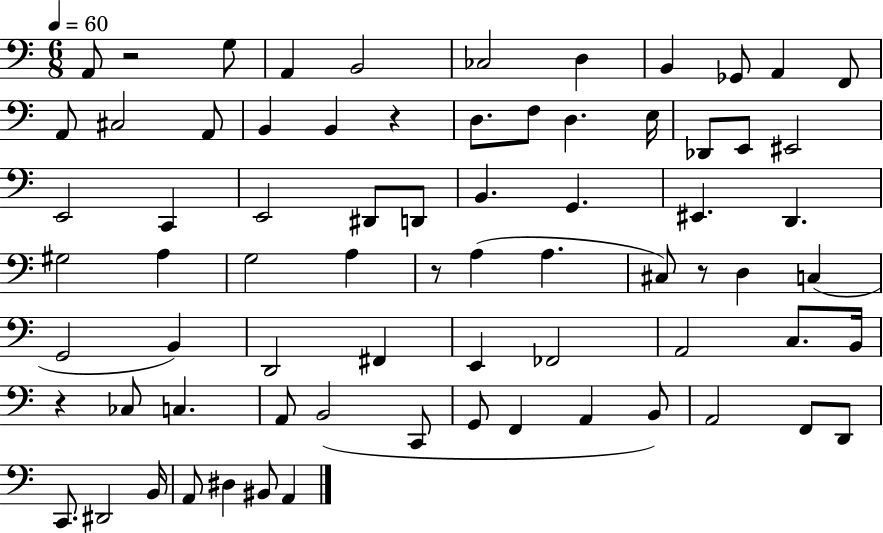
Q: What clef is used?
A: bass